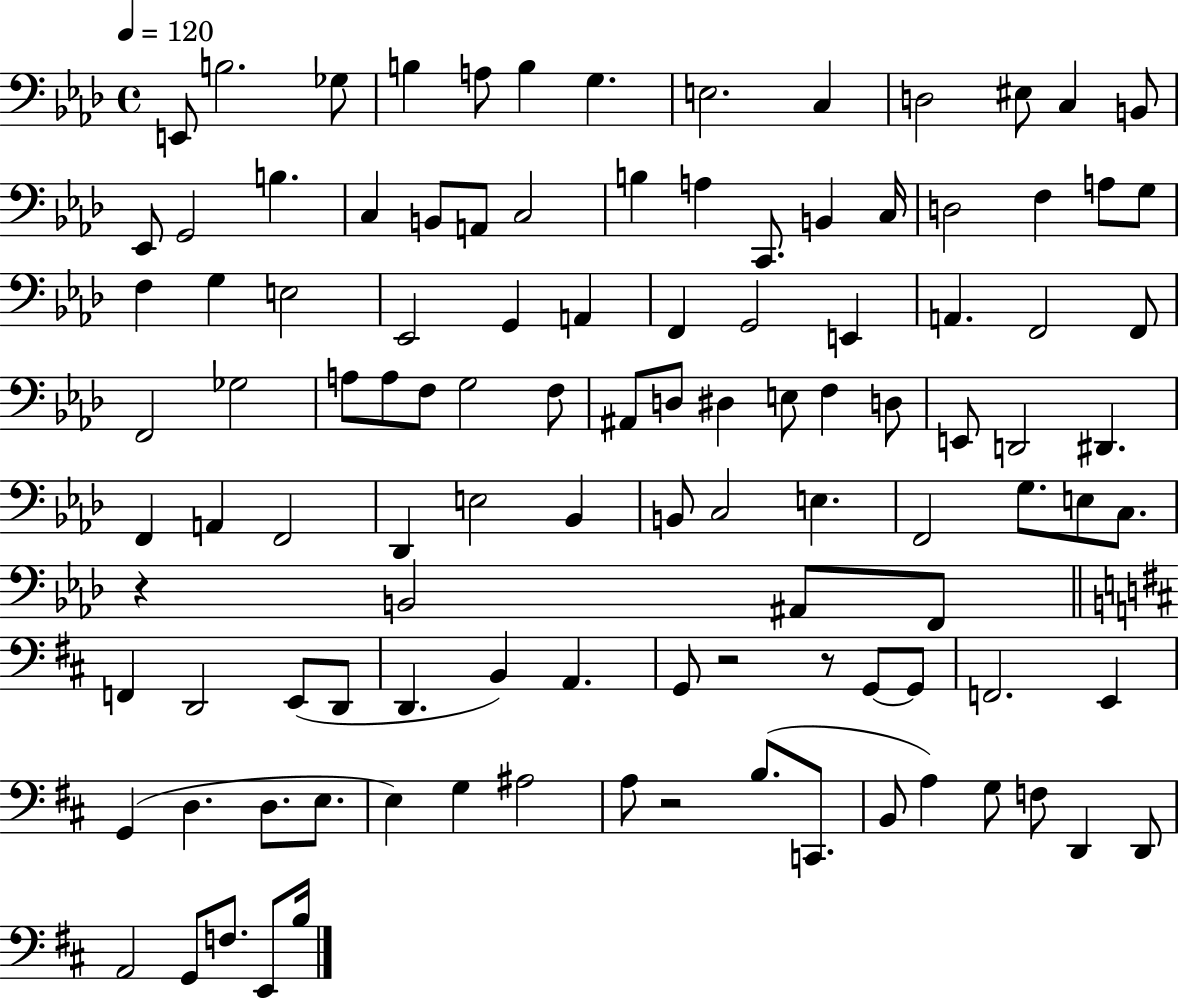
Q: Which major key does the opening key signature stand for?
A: Ab major